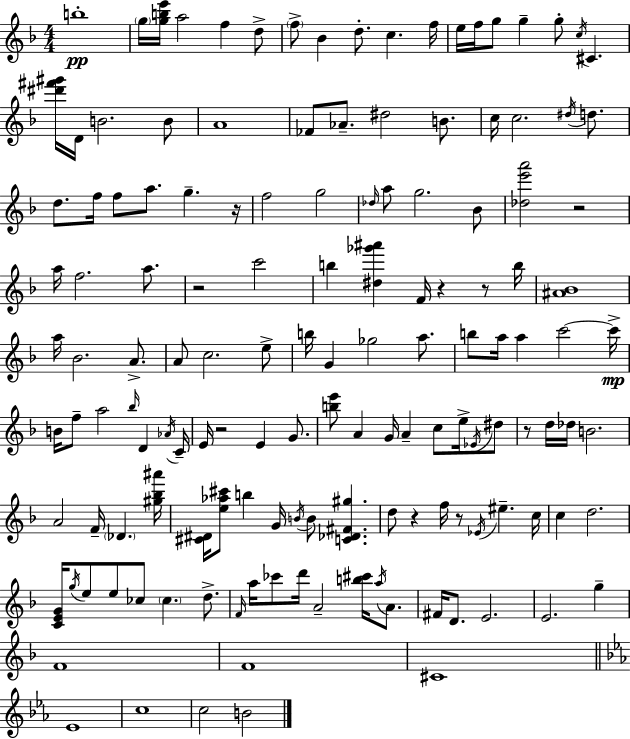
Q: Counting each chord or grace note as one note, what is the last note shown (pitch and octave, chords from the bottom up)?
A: B4